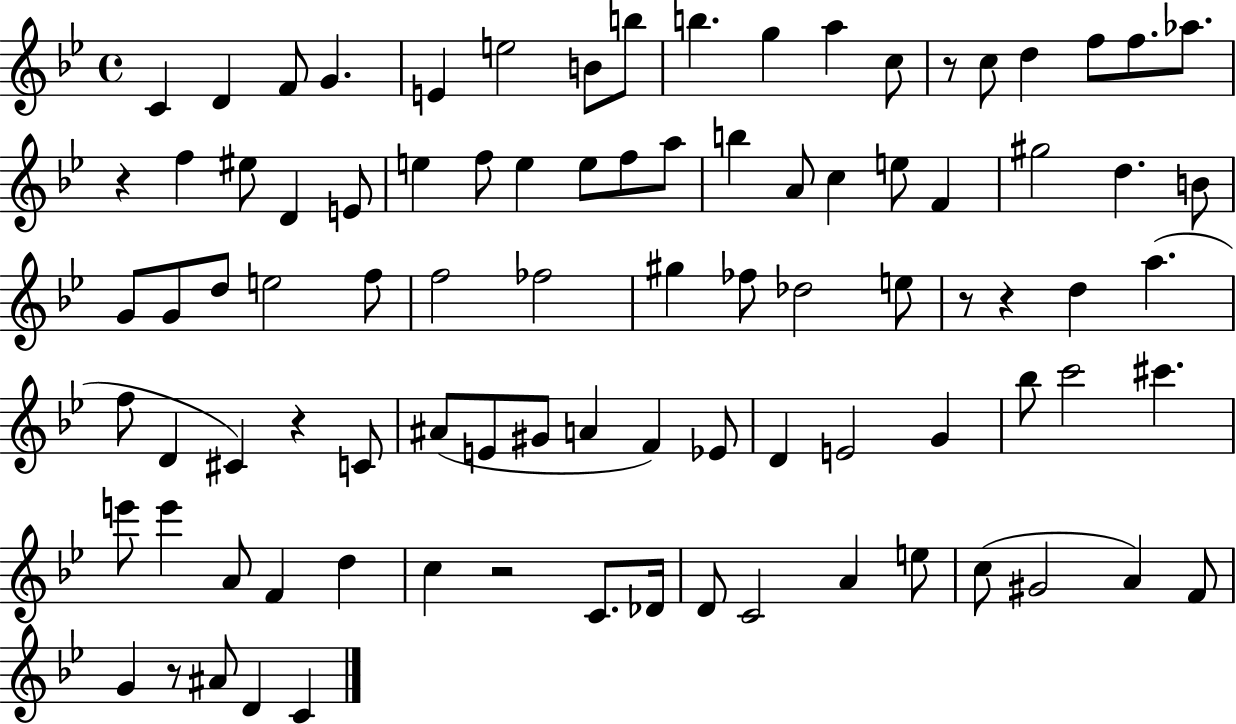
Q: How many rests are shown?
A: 7